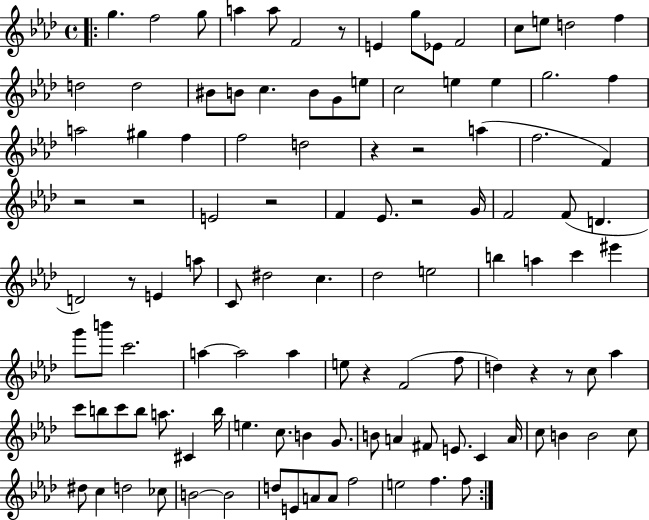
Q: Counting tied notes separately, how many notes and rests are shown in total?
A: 112